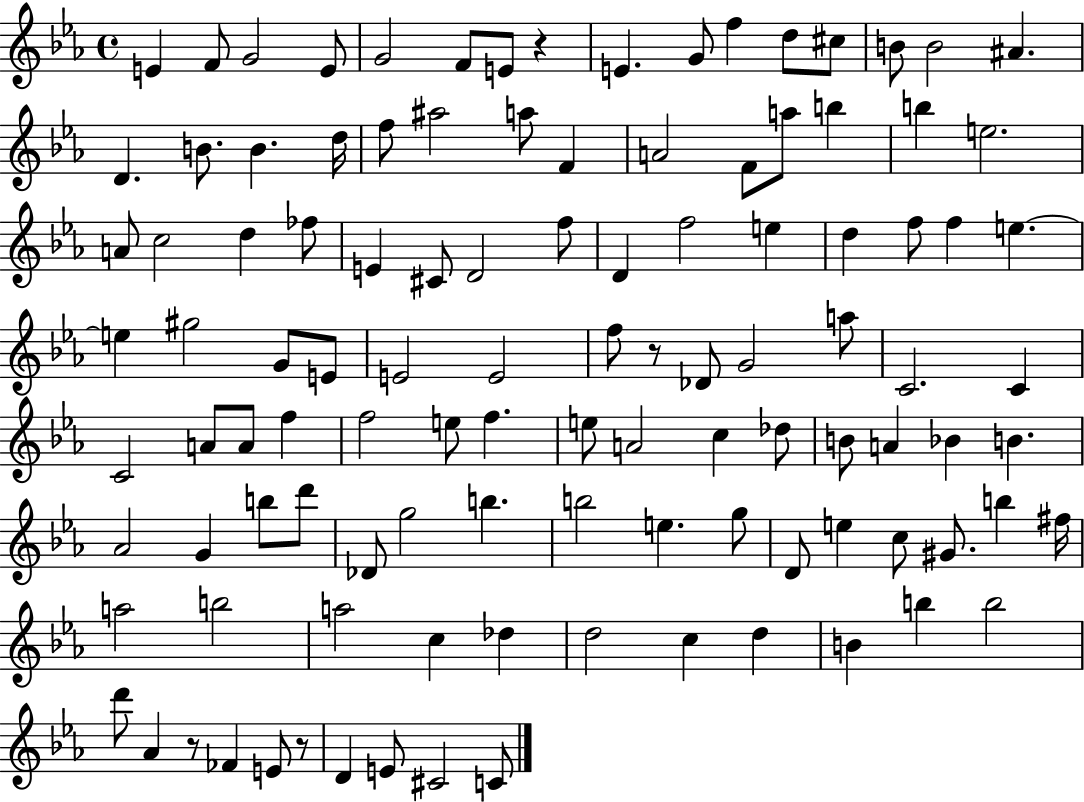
{
  \clef treble
  \time 4/4
  \defaultTimeSignature
  \key ees \major
  e'4 f'8 g'2 e'8 | g'2 f'8 e'8 r4 | e'4. g'8 f''4 d''8 cis''8 | b'8 b'2 ais'4. | \break d'4. b'8. b'4. d''16 | f''8 ais''2 a''8 f'4 | a'2 f'8 a''8 b''4 | b''4 e''2. | \break a'8 c''2 d''4 fes''8 | e'4 cis'8 d'2 f''8 | d'4 f''2 e''4 | d''4 f''8 f''4 e''4.~ | \break e''4 gis''2 g'8 e'8 | e'2 e'2 | f''8 r8 des'8 g'2 a''8 | c'2. c'4 | \break c'2 a'8 a'8 f''4 | f''2 e''8 f''4. | e''8 a'2 c''4 des''8 | b'8 a'4 bes'4 b'4. | \break aes'2 g'4 b''8 d'''8 | des'8 g''2 b''4. | b''2 e''4. g''8 | d'8 e''4 c''8 gis'8. b''4 fis''16 | \break a''2 b''2 | a''2 c''4 des''4 | d''2 c''4 d''4 | b'4 b''4 b''2 | \break d'''8 aes'4 r8 fes'4 e'8 r8 | d'4 e'8 cis'2 c'8 | \bar "|."
}